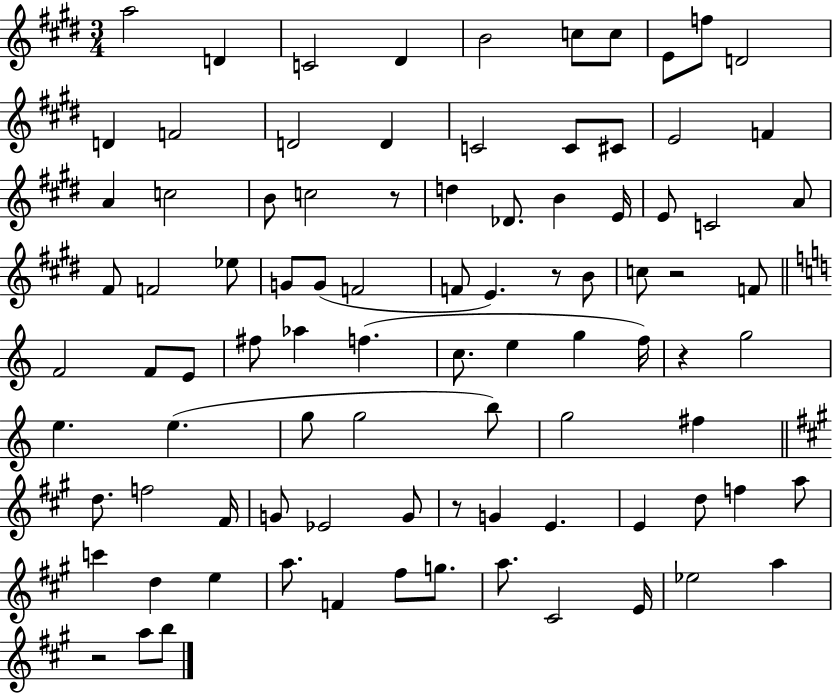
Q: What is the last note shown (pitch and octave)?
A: B5